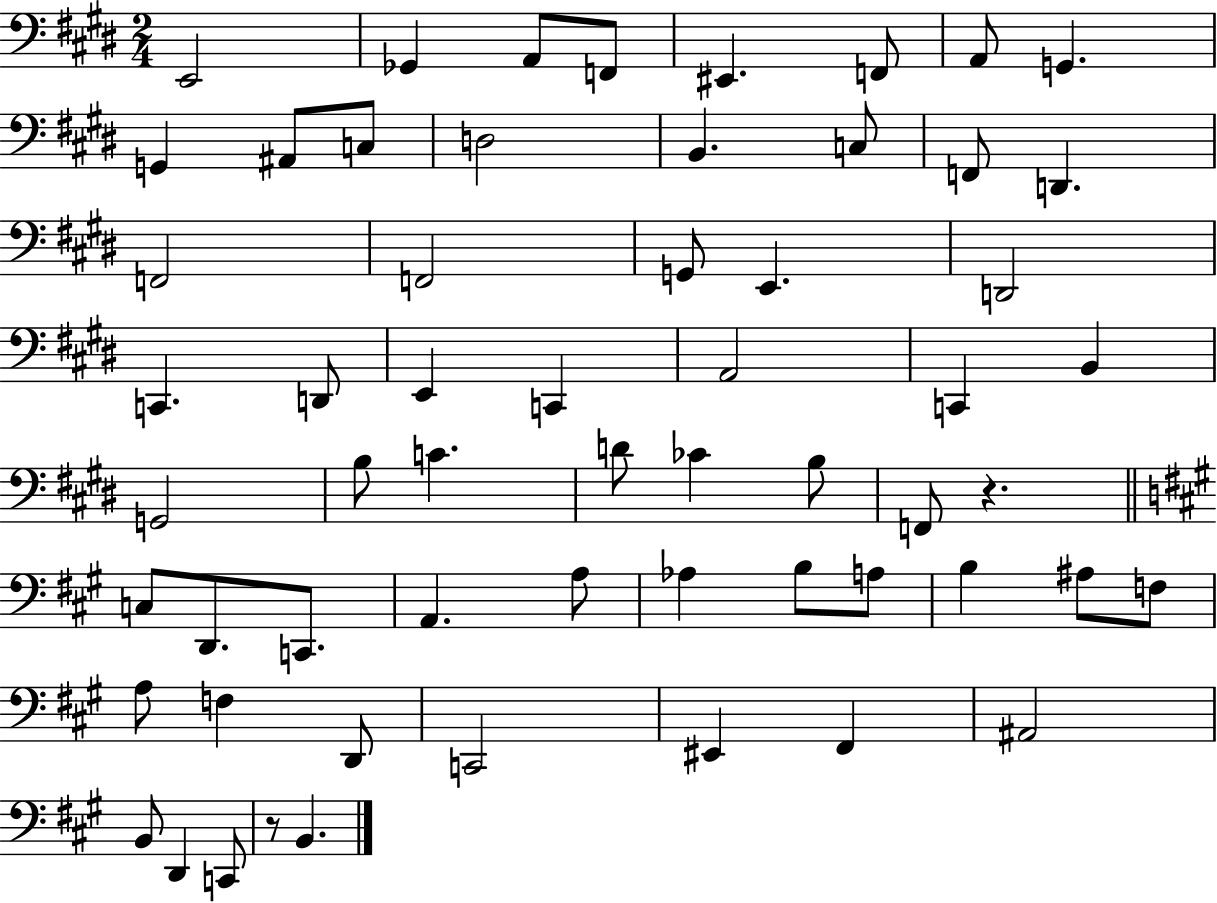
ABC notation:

X:1
T:
M:2/4
L:1/8
K:E clef=bass
E,,4 | _G,,2 A,, =F,, | ^E,,3 =F,, | A,, =G,,3 |
=G,,2 ^A,, =C, | =D,4 | B,,3 =C, | =F,, =D,,3 |
=F,,4 | =F,,4 | =G,, E,,3 | =D,,4 |
=C,,3 =D,, | E,,2 =C,,2 | A,,4 | =C,,2 B,,2 |
=G,,4 | B, =C3 | =D _C2 B, | =F,, z3 ||
K:A clef=bass
=C, D,,3/2 =C,,3/2 | A,,3 A, | _A,2 B, =A, | B,2 ^A, =F, |
A, =F,2 D,, | =C,,4 | ^E,,2 F,,2 | ^A,,4 |
B,, D,,2 =C,, | z B,,3 |]